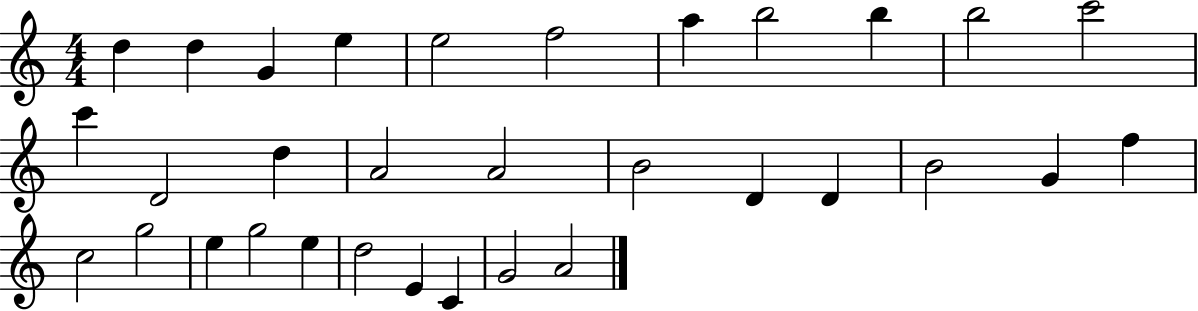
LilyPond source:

{
  \clef treble
  \numericTimeSignature
  \time 4/4
  \key c \major
  d''4 d''4 g'4 e''4 | e''2 f''2 | a''4 b''2 b''4 | b''2 c'''2 | \break c'''4 d'2 d''4 | a'2 a'2 | b'2 d'4 d'4 | b'2 g'4 f''4 | \break c''2 g''2 | e''4 g''2 e''4 | d''2 e'4 c'4 | g'2 a'2 | \break \bar "|."
}